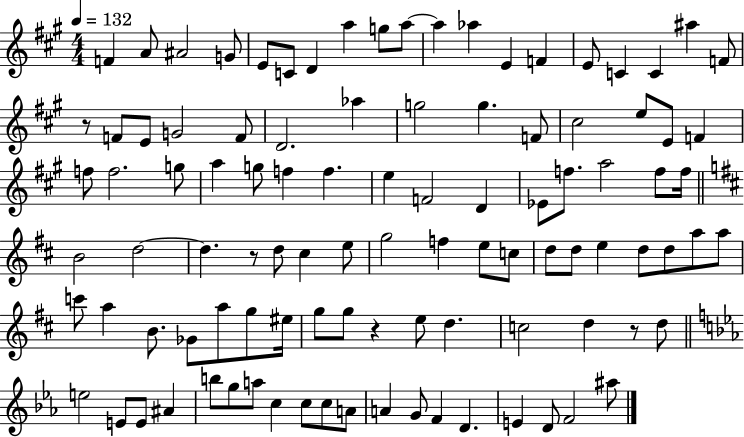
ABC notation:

X:1
T:
M:4/4
L:1/8
Q:1/4=132
K:A
=F2 A ^A4 =G | E =C D2 a2 =g a- | a2 _a2 E2 =F2 | E =C2 =C2 ^a2 =F |
z =F E =G4 =F | D6 _a2 | =g4 =g3 =F | c4 e E =F2 |
=f =f6 =g | a2 =g =f2 =f3 | e2 =F4 D2 | _E =f3/2 a4 =f =f/2 ||
K:D
B4 d4- | d3 z d c2 e | g4 =f2 e =c | d d e2 d d a a |
=c' a2 B3/2 _G a =g ^e/2 | g g z2 e d3 | =c4 d2 z d ||
K:Eb
=e4 =E =E ^A2 | =b g =a c2 c c =A | =A2 G F2 D3 | =E2 D F4 ^a |]